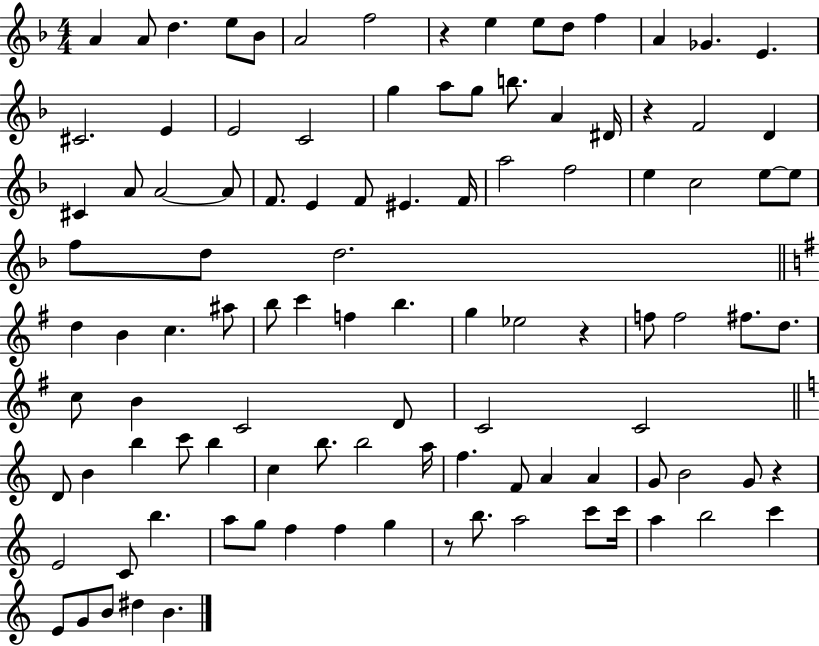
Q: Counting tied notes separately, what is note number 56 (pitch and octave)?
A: F5